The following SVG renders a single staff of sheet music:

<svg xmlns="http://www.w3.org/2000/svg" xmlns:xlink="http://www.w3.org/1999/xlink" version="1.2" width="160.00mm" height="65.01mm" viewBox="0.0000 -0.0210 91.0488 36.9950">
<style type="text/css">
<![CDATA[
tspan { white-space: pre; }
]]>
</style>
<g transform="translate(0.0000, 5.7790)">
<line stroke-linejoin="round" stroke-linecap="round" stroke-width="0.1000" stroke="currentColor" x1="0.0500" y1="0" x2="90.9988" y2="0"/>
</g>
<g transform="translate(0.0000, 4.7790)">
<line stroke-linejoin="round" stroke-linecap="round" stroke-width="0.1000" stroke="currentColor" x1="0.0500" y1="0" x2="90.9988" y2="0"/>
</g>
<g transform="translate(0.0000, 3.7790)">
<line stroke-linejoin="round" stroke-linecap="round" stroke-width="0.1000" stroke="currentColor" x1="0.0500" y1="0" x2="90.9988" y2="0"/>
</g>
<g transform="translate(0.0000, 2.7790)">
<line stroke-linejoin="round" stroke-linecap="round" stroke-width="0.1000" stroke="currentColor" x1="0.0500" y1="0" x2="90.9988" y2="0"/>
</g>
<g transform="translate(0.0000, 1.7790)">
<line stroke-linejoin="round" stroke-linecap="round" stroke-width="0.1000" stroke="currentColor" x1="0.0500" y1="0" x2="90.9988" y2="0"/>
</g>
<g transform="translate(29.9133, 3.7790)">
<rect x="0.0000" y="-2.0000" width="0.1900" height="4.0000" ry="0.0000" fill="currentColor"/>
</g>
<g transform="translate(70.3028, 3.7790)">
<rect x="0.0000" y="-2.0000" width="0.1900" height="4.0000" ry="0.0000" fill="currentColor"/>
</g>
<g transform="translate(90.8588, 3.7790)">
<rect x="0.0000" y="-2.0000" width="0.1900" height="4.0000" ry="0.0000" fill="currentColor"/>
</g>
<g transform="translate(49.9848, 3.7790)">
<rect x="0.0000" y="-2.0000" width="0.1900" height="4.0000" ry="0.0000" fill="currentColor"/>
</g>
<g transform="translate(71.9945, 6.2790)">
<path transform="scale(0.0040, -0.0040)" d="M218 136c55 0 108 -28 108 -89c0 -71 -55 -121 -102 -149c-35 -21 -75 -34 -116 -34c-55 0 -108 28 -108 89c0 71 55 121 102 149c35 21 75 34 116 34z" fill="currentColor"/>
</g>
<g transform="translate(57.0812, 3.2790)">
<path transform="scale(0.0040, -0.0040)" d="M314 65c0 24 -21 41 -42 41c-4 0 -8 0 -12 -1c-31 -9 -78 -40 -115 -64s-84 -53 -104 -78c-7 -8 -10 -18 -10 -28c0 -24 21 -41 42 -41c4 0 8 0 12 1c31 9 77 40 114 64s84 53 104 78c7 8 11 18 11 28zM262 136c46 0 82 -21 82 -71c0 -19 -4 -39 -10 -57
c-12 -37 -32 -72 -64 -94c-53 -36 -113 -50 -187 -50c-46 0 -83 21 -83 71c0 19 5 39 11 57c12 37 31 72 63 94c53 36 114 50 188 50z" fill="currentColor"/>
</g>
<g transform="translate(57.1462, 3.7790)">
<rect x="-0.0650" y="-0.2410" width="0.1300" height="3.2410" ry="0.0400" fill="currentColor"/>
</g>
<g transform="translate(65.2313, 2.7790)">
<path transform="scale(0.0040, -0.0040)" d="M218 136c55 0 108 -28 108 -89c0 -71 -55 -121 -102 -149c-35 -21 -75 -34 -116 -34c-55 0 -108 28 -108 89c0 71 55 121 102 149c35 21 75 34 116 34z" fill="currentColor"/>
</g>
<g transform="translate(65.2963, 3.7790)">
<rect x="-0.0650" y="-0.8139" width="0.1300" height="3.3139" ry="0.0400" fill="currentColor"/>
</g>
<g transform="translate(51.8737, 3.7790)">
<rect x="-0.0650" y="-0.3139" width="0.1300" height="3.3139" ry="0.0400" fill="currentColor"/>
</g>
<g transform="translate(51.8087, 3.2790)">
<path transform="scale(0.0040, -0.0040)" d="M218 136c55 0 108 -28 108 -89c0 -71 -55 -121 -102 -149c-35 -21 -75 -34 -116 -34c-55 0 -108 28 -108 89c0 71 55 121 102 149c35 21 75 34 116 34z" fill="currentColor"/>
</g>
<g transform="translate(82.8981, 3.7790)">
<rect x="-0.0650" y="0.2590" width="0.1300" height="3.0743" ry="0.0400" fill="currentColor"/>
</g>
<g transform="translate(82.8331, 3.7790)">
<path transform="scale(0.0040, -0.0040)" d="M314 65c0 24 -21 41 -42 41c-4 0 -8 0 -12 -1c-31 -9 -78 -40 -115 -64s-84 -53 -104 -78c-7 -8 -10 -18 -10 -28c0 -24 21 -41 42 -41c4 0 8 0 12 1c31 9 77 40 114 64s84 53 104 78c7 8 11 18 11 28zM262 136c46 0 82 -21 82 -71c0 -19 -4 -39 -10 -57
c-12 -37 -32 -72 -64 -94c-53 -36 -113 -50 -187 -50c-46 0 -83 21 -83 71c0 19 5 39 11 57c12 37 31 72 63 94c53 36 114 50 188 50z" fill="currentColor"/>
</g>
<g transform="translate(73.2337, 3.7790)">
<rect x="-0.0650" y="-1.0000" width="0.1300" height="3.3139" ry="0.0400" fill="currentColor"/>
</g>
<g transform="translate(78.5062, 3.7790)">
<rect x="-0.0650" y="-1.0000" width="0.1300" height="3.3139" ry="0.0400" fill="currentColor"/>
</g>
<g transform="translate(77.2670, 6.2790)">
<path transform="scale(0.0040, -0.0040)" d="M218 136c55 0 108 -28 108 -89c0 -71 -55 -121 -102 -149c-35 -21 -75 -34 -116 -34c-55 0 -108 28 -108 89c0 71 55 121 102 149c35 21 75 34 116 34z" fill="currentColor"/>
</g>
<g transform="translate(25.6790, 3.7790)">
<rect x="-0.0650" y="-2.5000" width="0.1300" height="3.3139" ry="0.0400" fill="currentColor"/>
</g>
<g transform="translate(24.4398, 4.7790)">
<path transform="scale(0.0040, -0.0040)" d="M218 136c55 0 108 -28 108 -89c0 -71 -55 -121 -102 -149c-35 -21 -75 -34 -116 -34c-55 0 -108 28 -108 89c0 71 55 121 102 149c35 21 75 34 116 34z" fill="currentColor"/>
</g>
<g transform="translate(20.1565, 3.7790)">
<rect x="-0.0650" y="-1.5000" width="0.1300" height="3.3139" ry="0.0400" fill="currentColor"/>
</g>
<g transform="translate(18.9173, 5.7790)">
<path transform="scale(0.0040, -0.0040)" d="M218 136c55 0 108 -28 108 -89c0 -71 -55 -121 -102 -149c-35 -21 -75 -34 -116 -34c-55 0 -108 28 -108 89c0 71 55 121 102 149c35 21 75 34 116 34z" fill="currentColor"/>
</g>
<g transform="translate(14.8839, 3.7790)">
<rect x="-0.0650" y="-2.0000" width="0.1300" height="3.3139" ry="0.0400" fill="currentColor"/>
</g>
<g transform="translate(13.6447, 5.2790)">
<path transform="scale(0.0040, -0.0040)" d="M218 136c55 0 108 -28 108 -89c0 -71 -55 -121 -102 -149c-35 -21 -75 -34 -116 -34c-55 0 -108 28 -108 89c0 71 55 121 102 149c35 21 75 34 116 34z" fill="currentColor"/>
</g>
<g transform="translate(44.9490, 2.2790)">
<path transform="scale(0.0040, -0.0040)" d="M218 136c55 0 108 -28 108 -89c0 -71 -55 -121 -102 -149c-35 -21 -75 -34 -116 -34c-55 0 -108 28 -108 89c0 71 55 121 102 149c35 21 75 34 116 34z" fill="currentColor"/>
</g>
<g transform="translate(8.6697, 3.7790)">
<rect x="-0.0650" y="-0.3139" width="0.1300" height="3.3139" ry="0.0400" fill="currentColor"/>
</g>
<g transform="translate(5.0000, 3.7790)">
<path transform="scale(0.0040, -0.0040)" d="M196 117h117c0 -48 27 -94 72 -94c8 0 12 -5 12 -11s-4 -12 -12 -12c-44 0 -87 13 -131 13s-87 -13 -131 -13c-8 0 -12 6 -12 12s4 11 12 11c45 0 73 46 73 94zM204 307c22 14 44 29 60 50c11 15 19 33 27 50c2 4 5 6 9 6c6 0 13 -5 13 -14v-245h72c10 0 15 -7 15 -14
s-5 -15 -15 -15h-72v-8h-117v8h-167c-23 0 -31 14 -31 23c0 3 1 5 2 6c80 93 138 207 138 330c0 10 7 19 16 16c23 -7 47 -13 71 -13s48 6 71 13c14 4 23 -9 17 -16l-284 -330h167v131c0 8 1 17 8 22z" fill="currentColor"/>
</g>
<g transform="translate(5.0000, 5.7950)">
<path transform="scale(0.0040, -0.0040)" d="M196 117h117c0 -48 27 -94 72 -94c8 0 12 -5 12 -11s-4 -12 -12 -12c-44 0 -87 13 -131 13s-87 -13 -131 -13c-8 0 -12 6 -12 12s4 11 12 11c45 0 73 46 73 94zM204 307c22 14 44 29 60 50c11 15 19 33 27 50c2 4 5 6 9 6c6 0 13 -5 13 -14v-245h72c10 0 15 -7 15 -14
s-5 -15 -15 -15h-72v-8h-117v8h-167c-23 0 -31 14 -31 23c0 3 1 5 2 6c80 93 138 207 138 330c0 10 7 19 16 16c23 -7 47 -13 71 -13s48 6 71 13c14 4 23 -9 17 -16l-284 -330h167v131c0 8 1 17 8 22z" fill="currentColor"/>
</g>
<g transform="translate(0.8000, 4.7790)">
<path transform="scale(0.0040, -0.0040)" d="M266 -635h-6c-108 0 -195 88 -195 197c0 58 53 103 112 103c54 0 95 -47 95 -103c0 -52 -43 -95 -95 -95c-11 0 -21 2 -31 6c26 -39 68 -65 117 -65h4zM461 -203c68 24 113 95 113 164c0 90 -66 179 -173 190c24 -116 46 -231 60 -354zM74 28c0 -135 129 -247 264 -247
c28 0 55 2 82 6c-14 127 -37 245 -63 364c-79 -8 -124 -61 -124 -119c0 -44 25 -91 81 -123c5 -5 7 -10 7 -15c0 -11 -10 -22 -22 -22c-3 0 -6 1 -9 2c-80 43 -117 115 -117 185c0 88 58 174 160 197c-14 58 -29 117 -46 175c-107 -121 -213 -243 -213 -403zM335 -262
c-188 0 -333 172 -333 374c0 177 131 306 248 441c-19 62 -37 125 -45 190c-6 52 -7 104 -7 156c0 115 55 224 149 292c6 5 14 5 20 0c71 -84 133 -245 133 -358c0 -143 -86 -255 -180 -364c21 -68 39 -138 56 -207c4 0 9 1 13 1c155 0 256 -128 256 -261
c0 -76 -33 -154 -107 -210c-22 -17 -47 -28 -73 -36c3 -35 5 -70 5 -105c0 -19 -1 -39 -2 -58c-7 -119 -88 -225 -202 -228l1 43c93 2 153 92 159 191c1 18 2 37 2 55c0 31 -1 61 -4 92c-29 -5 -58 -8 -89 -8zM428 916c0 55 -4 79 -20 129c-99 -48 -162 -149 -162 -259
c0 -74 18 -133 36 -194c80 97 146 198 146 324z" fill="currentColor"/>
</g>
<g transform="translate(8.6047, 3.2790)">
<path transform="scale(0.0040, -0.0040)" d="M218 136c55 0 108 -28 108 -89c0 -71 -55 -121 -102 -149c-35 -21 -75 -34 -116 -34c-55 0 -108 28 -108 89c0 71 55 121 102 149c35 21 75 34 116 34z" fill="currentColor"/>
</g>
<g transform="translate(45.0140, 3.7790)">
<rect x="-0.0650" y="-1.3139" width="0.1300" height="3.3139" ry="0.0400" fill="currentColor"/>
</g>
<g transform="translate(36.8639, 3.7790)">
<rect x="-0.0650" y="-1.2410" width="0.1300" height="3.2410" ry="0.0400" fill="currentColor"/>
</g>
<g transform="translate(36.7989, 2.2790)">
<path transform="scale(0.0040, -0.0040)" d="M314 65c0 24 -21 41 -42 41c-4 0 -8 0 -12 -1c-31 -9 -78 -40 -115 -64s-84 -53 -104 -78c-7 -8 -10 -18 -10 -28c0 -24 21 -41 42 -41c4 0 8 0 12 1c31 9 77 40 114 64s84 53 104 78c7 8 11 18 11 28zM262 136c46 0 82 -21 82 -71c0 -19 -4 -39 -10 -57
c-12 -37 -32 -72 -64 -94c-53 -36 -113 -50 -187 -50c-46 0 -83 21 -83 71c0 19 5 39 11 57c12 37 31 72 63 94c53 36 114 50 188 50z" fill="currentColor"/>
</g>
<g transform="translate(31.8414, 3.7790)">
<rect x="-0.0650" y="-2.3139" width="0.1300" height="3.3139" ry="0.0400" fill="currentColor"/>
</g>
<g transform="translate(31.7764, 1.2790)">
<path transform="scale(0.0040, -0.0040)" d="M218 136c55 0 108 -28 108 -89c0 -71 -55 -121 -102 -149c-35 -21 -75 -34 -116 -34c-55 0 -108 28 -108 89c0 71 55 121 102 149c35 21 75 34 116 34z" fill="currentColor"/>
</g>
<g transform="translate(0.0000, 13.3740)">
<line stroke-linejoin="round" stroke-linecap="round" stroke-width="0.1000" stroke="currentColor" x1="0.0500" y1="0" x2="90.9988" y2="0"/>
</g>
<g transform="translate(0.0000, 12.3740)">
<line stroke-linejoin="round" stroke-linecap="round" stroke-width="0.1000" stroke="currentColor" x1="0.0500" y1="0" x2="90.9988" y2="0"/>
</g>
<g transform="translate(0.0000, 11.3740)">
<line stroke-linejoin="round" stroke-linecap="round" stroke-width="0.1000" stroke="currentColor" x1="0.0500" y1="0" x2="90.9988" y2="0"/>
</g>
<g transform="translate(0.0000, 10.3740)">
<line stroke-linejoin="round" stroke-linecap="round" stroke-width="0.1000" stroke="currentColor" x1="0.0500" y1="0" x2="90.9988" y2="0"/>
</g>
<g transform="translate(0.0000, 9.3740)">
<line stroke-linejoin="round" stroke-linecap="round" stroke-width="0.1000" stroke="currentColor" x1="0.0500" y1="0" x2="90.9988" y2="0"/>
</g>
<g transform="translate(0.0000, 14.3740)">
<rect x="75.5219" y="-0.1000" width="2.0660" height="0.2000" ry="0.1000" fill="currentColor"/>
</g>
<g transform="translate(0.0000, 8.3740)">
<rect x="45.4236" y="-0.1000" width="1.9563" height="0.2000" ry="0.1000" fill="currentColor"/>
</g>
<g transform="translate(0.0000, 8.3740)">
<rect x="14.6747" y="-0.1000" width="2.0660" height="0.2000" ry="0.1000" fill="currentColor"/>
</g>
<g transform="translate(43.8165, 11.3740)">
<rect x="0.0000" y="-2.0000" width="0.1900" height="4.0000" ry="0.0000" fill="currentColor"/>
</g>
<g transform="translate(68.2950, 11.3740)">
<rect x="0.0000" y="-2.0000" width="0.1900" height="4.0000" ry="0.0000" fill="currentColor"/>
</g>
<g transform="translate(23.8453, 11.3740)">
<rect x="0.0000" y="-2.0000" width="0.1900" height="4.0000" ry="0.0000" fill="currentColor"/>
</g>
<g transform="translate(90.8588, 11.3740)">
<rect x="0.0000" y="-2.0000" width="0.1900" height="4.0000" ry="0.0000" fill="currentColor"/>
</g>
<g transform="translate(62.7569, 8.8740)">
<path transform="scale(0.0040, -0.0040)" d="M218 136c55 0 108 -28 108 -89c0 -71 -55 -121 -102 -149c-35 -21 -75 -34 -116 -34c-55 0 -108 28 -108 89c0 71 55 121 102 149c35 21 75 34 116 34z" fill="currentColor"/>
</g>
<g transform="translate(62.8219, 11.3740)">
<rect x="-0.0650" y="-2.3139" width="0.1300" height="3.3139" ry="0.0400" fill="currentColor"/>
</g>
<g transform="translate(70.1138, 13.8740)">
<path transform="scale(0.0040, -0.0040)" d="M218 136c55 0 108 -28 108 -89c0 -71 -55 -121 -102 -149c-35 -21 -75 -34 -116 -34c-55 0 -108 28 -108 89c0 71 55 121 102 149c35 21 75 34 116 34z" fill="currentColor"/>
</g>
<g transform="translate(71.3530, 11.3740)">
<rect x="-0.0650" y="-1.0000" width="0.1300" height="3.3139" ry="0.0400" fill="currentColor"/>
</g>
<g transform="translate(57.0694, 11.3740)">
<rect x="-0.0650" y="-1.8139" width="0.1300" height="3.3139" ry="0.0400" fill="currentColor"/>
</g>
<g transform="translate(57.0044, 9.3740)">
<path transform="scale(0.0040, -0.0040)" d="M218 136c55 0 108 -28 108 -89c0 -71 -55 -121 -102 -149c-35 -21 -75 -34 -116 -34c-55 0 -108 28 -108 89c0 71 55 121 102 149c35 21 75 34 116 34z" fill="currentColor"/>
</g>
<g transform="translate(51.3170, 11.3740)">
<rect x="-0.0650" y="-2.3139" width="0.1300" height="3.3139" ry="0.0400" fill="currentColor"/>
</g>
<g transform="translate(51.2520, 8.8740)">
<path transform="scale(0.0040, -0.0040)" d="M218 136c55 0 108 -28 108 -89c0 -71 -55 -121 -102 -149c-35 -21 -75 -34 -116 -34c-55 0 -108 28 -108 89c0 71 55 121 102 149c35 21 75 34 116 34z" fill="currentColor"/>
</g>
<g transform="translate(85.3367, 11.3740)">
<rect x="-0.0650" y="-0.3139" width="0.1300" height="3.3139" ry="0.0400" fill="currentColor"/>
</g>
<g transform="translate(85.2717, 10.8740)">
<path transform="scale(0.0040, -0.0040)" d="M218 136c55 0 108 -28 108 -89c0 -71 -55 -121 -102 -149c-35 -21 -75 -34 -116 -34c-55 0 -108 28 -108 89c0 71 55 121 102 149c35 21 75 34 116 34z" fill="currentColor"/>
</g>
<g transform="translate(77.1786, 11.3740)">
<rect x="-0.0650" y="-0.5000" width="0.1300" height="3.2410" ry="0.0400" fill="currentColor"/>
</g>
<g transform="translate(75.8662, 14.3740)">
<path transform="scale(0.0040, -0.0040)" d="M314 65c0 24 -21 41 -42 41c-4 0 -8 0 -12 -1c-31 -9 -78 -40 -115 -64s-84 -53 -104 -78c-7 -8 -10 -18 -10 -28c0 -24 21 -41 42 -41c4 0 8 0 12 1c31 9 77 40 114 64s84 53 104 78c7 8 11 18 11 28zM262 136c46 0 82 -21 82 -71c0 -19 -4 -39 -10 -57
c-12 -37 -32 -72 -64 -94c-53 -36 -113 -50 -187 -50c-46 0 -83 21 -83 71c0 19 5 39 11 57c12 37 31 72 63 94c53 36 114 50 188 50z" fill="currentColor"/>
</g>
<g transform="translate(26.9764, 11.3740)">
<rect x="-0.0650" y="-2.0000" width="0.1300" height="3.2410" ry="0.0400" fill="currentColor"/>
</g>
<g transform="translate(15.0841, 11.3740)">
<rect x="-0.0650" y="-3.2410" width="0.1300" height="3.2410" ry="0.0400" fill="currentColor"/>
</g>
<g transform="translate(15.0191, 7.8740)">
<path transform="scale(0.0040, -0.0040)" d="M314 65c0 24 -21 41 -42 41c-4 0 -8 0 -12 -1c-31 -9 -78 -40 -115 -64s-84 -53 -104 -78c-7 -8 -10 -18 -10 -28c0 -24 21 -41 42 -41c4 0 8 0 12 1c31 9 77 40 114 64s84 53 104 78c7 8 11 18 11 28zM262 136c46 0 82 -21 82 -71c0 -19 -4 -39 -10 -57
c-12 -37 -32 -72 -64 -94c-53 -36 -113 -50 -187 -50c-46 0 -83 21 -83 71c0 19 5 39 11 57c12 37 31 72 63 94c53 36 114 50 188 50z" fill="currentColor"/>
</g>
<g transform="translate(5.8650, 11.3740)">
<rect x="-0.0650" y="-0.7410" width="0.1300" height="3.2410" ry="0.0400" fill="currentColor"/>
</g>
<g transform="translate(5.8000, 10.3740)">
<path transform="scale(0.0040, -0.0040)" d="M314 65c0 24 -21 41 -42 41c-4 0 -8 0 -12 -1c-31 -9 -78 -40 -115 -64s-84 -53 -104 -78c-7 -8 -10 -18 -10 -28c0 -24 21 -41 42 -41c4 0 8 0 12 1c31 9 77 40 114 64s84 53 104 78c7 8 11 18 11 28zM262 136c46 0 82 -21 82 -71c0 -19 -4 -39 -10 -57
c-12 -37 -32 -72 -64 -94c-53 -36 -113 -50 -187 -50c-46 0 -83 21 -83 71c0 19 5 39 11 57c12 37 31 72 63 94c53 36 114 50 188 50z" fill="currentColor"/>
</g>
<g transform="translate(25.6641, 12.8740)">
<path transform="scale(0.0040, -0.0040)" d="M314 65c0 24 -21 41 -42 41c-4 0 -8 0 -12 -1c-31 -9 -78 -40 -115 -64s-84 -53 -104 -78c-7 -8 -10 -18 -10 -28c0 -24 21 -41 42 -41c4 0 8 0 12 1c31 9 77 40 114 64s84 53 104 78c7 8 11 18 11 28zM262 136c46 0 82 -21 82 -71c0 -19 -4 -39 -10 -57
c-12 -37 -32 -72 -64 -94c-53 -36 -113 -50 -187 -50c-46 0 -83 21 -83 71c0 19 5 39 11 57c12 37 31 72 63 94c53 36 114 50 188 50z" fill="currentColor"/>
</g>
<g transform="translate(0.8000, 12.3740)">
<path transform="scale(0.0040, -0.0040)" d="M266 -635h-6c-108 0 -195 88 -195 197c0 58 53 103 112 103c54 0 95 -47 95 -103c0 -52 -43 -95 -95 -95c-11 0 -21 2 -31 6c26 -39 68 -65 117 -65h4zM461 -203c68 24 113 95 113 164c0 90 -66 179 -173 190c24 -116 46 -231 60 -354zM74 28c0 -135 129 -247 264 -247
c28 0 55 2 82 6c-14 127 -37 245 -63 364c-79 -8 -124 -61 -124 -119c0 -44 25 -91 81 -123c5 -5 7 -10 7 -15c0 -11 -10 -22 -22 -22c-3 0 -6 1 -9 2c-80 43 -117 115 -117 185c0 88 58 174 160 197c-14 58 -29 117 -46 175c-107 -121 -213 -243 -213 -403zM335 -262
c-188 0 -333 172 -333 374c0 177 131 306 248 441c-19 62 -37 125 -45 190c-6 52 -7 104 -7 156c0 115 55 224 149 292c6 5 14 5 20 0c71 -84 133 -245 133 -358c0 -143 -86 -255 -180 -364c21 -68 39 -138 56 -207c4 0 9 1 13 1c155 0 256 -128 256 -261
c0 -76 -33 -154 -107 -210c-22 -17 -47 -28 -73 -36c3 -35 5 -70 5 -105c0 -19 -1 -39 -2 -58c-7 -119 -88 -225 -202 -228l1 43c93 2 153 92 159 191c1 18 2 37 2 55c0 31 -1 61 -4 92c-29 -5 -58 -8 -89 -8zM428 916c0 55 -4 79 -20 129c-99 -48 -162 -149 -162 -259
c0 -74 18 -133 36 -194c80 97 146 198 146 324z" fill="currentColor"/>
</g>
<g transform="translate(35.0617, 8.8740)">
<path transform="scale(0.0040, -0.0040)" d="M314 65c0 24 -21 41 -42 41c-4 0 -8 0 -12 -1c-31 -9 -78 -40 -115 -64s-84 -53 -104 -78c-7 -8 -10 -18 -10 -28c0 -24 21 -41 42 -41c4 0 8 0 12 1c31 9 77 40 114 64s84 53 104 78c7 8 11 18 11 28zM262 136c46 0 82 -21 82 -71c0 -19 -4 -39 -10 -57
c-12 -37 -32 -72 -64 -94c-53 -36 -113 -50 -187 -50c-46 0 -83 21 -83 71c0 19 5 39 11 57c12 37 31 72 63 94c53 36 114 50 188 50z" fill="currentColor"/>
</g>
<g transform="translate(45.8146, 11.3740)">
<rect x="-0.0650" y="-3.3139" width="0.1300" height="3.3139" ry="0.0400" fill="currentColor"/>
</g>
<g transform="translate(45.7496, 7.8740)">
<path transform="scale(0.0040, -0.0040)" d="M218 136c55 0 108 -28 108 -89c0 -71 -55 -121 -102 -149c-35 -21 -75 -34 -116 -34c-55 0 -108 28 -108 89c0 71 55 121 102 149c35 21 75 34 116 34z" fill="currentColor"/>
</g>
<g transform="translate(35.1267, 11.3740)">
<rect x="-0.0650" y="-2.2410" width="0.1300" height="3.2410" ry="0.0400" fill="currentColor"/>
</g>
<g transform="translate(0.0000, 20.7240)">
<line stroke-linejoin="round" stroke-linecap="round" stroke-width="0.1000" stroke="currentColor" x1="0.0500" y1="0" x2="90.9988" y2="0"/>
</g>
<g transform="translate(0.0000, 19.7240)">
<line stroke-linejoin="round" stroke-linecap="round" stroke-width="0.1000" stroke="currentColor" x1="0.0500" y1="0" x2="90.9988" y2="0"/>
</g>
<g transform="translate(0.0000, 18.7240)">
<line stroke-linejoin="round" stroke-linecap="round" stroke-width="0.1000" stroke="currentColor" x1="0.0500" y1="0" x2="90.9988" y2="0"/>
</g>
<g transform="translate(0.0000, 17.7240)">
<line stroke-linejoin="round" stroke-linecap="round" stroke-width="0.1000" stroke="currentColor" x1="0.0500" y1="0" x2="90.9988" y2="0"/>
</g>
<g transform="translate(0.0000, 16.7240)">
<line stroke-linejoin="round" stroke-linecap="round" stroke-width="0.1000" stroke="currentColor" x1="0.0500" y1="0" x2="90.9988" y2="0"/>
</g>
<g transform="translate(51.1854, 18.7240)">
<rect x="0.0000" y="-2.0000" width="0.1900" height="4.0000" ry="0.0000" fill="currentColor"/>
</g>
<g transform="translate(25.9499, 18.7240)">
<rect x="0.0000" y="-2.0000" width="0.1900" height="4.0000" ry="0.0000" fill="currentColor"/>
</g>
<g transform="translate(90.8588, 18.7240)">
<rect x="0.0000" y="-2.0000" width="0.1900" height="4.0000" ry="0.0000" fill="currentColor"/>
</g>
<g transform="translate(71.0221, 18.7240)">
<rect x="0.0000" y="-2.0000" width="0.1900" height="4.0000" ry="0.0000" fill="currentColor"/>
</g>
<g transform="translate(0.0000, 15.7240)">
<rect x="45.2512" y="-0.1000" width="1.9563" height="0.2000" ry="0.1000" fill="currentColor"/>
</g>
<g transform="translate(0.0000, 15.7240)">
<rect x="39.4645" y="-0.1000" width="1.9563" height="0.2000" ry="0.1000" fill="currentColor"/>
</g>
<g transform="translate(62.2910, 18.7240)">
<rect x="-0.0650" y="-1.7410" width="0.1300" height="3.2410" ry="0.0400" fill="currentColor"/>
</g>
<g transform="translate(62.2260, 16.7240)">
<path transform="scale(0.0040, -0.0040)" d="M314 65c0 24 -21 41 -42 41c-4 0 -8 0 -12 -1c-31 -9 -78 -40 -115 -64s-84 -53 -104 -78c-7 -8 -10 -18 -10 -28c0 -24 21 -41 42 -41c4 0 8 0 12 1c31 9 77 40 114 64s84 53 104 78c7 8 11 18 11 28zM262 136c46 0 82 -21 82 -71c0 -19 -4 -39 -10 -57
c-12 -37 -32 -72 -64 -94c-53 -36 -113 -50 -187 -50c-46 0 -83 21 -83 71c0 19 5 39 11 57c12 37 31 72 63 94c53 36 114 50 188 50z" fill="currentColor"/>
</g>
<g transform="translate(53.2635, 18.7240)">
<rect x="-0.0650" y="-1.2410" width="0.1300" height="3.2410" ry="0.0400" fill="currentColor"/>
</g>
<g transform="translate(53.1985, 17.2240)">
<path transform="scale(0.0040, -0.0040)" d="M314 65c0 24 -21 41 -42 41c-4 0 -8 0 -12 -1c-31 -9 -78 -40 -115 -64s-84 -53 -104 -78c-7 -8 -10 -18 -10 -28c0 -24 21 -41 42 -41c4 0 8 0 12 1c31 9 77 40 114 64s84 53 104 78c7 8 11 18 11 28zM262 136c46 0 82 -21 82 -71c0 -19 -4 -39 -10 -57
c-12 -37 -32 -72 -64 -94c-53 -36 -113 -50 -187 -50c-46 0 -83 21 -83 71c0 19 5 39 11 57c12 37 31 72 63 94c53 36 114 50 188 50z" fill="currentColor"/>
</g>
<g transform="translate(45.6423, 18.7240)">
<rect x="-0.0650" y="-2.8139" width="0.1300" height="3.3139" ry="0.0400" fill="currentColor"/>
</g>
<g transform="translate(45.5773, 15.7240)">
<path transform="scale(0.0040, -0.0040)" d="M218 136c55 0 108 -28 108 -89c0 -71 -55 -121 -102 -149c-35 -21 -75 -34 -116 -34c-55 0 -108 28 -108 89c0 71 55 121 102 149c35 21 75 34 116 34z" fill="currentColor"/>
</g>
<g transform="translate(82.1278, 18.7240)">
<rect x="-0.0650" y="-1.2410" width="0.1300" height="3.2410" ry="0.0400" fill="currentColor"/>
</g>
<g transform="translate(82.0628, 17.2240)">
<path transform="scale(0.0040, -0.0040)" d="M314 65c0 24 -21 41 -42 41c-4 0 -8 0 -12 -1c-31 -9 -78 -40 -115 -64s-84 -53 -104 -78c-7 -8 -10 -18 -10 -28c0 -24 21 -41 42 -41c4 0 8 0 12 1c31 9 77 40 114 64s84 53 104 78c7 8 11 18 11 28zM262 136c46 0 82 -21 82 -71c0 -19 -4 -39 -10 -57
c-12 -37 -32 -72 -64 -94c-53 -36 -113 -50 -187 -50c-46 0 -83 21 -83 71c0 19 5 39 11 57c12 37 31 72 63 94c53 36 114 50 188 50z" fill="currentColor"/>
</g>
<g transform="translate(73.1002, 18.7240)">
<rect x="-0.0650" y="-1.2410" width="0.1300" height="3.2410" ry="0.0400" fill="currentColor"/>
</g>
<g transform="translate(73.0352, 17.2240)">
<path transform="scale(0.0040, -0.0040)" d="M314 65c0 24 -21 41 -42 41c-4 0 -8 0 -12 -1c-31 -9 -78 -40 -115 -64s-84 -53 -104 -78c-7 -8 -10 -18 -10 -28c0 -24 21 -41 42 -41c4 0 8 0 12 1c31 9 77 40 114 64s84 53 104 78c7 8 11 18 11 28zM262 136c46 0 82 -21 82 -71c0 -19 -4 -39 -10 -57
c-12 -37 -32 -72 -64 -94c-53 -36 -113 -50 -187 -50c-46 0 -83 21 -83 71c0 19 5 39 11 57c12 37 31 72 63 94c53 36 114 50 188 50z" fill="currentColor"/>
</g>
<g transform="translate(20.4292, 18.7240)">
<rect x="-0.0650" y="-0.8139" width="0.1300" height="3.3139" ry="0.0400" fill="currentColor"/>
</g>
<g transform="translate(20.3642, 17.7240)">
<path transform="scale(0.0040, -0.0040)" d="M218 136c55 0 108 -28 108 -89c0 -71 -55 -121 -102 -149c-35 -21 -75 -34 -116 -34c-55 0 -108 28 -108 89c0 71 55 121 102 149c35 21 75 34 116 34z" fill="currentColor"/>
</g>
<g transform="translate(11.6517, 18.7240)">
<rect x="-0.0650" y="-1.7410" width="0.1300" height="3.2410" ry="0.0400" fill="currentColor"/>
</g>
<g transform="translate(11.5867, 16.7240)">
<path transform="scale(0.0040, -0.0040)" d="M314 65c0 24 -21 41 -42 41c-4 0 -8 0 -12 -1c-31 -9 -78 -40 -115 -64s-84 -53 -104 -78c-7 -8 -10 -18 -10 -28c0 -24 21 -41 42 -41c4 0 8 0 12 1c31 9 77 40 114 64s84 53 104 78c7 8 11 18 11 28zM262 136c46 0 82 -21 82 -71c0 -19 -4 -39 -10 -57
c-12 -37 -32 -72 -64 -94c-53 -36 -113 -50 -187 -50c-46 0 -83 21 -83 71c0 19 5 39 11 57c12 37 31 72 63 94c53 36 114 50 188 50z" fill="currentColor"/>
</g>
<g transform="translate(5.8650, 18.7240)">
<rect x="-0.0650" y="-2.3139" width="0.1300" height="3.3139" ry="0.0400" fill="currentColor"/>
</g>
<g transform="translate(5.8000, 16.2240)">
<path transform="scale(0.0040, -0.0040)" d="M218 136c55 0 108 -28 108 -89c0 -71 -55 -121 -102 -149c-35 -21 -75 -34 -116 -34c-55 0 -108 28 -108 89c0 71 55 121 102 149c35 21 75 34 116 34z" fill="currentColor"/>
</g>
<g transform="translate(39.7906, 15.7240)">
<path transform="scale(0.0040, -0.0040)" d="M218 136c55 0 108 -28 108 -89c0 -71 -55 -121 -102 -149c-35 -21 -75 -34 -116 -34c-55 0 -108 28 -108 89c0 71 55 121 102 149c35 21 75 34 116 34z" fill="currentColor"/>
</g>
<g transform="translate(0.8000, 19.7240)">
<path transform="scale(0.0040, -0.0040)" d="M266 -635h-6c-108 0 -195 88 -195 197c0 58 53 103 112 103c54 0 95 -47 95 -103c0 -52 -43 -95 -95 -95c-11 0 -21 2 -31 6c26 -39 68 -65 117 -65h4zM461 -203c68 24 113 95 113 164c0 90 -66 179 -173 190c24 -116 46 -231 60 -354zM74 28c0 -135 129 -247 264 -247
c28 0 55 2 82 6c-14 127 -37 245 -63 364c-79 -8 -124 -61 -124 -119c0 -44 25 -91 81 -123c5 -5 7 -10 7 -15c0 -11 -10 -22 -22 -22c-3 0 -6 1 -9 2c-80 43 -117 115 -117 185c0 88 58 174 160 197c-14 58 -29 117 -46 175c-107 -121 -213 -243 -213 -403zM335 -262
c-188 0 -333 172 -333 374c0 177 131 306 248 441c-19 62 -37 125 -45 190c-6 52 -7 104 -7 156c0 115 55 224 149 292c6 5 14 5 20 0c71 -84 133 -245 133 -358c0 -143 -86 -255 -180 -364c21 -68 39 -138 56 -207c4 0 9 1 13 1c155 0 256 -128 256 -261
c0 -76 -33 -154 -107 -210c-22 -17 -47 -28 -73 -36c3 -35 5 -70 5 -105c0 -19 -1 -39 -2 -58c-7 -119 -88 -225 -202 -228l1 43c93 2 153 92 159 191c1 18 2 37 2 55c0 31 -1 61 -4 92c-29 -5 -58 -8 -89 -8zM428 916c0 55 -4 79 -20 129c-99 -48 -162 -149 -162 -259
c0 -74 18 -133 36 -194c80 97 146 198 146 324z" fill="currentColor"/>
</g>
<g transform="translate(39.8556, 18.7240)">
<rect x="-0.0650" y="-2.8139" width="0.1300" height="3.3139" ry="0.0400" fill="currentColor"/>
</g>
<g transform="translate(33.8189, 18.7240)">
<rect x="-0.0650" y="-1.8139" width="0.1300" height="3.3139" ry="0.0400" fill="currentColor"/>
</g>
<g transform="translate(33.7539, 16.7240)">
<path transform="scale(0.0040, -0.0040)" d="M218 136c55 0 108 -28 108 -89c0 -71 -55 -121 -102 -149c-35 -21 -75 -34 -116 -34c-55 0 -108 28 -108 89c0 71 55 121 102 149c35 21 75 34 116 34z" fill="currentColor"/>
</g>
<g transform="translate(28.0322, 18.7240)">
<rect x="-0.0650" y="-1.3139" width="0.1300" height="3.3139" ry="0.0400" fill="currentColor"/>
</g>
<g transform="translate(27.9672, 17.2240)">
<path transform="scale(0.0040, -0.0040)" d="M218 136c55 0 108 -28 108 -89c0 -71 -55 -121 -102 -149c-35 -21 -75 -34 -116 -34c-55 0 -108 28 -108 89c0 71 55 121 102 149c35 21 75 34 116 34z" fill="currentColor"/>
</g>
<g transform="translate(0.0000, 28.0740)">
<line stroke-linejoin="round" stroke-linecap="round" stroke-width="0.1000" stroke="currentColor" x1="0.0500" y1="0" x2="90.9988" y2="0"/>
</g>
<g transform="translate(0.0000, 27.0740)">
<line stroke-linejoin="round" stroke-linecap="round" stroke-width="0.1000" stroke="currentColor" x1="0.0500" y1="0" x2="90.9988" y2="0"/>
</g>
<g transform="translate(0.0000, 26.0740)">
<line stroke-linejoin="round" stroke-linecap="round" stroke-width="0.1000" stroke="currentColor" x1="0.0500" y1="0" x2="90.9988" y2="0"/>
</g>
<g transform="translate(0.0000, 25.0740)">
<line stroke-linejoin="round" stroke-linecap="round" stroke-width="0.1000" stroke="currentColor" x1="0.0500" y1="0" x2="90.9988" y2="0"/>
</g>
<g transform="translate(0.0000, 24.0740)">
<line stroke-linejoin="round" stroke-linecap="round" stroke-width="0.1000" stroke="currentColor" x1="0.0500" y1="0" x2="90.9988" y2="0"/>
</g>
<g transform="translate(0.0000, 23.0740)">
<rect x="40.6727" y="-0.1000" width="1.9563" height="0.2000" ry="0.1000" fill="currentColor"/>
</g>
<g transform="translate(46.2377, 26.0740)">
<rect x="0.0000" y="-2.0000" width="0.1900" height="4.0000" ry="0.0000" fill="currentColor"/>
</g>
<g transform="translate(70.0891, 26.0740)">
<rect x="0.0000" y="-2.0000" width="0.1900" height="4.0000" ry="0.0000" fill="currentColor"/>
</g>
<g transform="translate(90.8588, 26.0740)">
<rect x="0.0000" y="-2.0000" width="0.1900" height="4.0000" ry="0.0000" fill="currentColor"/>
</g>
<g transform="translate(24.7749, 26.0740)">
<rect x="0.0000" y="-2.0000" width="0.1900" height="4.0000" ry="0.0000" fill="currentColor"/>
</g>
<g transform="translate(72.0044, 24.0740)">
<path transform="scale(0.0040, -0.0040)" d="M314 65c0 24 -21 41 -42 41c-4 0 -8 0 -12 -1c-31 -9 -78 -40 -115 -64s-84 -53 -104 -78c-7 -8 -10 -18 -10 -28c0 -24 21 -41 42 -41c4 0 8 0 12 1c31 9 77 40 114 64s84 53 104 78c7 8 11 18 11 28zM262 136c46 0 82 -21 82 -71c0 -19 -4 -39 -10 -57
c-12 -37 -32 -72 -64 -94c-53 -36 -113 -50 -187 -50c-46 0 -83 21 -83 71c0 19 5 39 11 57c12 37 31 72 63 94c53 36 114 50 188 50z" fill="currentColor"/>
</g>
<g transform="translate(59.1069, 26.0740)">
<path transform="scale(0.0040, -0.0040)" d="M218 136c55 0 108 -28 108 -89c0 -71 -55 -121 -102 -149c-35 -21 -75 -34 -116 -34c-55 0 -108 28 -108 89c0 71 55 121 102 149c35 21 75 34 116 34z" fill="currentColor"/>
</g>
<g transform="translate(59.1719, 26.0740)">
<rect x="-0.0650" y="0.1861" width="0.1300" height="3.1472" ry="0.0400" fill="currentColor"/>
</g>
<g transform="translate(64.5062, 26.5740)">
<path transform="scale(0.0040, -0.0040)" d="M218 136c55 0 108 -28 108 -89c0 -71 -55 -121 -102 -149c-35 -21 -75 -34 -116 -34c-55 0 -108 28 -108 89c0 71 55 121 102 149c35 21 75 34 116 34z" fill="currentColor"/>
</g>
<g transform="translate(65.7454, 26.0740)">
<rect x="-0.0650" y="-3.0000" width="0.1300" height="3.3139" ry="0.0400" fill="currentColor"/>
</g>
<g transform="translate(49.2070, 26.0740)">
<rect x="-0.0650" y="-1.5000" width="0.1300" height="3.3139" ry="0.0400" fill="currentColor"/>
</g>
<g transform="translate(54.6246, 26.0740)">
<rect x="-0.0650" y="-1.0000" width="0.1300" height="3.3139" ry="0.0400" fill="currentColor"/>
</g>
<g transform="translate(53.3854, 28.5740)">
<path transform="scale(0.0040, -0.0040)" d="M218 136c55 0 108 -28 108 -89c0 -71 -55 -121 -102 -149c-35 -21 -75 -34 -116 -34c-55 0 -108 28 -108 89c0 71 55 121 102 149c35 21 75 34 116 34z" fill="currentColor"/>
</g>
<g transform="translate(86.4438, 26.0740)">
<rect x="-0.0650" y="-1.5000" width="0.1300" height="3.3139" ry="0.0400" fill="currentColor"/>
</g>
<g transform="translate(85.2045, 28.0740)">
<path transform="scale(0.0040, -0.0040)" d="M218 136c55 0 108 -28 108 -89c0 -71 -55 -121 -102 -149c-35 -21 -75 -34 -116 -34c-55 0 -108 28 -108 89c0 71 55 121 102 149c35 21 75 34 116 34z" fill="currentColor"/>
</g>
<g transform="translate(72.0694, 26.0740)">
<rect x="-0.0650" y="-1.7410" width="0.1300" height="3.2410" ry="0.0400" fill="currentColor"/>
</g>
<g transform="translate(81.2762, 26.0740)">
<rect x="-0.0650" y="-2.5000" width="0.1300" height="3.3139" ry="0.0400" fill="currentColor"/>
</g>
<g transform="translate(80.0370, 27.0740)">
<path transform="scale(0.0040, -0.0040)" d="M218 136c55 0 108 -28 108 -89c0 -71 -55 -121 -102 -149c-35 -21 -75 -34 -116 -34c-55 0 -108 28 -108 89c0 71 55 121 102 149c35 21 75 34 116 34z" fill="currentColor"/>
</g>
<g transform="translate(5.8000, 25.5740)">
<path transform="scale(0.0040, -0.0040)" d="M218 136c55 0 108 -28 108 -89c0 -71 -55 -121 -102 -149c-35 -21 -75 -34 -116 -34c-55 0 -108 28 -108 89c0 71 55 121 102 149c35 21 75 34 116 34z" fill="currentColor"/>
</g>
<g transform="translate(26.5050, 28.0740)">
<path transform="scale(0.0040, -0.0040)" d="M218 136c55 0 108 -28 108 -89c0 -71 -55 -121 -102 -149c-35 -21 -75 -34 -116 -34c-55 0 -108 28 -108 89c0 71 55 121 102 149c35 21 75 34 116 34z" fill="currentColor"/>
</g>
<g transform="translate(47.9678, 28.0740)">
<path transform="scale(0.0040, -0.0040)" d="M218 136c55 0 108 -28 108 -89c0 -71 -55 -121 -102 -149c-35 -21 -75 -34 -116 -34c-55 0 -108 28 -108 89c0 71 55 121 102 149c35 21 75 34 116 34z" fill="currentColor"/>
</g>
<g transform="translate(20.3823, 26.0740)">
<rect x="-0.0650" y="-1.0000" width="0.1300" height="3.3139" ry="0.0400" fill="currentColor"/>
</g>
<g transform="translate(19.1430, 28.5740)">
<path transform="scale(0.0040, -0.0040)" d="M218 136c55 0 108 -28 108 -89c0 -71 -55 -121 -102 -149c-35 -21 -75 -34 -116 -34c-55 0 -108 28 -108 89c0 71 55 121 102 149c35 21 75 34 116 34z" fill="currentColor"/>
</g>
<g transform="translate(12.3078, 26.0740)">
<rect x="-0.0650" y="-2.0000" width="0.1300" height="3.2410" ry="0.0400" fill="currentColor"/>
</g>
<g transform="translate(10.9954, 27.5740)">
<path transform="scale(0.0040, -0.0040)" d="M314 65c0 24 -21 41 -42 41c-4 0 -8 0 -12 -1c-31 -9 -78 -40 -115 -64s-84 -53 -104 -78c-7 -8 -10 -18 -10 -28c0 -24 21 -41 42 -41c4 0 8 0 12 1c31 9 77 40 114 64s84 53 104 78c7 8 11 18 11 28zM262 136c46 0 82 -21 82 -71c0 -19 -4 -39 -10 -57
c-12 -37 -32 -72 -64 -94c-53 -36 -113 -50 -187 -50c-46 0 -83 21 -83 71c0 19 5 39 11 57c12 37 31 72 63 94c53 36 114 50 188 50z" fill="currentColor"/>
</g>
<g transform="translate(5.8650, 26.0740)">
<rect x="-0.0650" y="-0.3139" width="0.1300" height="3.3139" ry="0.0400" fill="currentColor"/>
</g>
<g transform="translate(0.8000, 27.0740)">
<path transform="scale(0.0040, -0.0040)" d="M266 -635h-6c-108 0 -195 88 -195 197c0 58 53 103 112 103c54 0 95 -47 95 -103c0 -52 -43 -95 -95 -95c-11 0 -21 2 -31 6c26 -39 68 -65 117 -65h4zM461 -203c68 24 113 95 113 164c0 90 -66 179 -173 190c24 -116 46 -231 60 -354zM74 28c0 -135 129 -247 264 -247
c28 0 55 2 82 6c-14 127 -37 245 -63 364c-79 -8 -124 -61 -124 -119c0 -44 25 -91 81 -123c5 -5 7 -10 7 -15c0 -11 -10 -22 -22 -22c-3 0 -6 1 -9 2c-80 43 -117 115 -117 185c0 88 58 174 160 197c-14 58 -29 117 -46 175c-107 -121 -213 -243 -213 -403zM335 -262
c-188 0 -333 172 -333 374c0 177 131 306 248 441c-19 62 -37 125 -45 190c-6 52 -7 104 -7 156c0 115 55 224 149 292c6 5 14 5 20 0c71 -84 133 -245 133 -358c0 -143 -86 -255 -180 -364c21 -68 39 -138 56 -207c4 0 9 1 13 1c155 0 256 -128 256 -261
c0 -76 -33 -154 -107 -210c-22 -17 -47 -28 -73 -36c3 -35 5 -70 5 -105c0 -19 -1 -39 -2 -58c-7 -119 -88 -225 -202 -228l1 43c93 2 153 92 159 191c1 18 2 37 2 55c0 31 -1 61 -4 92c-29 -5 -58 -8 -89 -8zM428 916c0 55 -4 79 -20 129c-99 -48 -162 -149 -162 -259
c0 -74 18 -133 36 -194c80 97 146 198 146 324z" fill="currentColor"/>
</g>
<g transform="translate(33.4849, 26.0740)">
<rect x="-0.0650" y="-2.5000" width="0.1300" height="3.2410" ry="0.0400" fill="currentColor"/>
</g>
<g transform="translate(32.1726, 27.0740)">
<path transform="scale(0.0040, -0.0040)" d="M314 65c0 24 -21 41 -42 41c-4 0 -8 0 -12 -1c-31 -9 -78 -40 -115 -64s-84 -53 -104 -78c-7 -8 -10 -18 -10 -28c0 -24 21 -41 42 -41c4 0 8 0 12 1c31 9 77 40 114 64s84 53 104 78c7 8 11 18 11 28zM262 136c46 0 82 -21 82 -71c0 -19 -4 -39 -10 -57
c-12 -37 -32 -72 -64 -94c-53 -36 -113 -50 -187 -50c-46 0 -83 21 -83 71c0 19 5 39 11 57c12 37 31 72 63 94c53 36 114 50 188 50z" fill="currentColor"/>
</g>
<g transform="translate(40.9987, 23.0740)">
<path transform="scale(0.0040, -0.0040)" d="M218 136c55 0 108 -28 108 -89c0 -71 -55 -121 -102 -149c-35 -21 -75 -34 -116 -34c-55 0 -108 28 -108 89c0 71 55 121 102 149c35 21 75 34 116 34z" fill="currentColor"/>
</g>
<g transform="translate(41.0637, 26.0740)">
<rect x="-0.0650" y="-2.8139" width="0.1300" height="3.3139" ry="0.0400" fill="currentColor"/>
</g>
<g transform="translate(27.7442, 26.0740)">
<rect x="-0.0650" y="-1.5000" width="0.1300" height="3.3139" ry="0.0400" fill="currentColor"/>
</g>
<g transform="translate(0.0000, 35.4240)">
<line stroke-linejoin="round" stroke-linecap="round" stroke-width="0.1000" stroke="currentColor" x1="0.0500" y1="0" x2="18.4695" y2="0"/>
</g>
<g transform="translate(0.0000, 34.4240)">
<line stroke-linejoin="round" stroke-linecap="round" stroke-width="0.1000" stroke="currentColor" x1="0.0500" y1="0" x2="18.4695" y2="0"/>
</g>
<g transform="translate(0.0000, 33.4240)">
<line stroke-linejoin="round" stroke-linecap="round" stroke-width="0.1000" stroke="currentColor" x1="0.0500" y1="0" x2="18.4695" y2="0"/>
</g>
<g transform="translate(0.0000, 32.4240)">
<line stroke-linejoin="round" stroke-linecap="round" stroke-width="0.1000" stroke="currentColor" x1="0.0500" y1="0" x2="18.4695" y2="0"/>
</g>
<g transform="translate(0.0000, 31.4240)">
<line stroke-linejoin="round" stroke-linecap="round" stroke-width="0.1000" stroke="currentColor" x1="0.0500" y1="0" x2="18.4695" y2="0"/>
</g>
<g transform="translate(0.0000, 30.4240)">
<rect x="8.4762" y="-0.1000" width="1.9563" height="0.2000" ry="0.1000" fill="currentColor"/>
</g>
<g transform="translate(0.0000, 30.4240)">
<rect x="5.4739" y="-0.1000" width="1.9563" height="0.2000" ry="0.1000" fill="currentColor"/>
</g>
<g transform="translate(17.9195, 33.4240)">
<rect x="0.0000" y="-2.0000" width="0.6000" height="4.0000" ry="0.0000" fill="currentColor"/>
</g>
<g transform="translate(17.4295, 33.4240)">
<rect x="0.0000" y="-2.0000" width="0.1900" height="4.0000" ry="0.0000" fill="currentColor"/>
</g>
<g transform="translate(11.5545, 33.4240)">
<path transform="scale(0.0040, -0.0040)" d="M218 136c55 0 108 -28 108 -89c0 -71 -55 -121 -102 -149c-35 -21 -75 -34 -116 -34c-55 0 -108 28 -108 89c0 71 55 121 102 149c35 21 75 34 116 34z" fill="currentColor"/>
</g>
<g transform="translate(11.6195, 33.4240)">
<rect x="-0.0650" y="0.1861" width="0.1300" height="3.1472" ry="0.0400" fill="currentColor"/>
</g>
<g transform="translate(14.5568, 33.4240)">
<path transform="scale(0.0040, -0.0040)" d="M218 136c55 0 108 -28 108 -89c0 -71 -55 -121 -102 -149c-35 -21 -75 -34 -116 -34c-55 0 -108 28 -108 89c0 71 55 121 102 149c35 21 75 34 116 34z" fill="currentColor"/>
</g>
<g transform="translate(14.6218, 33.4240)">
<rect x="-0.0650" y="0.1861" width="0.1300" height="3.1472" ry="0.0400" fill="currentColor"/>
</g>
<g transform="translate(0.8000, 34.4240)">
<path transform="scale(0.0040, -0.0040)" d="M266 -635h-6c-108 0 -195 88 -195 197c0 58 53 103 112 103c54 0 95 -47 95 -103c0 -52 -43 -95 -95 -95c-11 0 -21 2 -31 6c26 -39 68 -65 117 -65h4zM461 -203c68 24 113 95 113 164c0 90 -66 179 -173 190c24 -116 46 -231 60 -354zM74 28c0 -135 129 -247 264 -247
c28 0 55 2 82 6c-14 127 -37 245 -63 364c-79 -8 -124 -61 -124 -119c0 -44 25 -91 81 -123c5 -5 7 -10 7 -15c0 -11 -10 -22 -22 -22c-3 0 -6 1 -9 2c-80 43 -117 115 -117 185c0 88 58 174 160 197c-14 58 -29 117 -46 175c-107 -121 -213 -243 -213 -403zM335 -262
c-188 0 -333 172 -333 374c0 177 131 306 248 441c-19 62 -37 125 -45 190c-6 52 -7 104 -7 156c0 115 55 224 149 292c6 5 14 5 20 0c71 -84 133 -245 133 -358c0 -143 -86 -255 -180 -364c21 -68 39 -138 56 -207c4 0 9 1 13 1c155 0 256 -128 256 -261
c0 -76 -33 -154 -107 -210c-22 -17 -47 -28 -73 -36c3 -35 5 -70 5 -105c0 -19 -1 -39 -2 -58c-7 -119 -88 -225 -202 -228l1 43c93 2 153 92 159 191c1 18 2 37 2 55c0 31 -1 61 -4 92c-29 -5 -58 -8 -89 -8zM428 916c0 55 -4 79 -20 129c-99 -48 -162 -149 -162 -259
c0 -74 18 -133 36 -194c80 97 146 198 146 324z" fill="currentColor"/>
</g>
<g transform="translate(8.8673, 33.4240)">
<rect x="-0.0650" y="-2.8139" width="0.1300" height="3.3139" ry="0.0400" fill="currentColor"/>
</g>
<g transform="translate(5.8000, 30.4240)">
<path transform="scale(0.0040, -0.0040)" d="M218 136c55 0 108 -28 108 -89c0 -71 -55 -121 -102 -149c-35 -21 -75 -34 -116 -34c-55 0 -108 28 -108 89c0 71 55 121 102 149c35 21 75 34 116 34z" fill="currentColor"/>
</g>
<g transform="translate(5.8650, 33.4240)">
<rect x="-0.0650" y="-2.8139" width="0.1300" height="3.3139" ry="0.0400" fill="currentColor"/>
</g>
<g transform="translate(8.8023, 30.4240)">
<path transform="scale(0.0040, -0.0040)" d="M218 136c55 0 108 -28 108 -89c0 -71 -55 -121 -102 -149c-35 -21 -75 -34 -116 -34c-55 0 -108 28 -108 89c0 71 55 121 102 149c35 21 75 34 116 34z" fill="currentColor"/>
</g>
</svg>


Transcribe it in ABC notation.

X:1
T:
M:4/4
L:1/8
K:C
c2 F2 E2 G2 | g2 e4 e2 | c2 c4 d2 | D2 D2 B4 |
d4 b4 | F4 g4 | b2 g2 f2 g2 | D2 C4 c2 |
g2 f4 d2 | e2 f2 a2 a2 | e4 f4 | e4 e4 |
c2 F4 D2 | E2 G4 a2 | E2 D2 B2 A2 | f4 G2 E2 |
a2 a2 B2 B2 |]